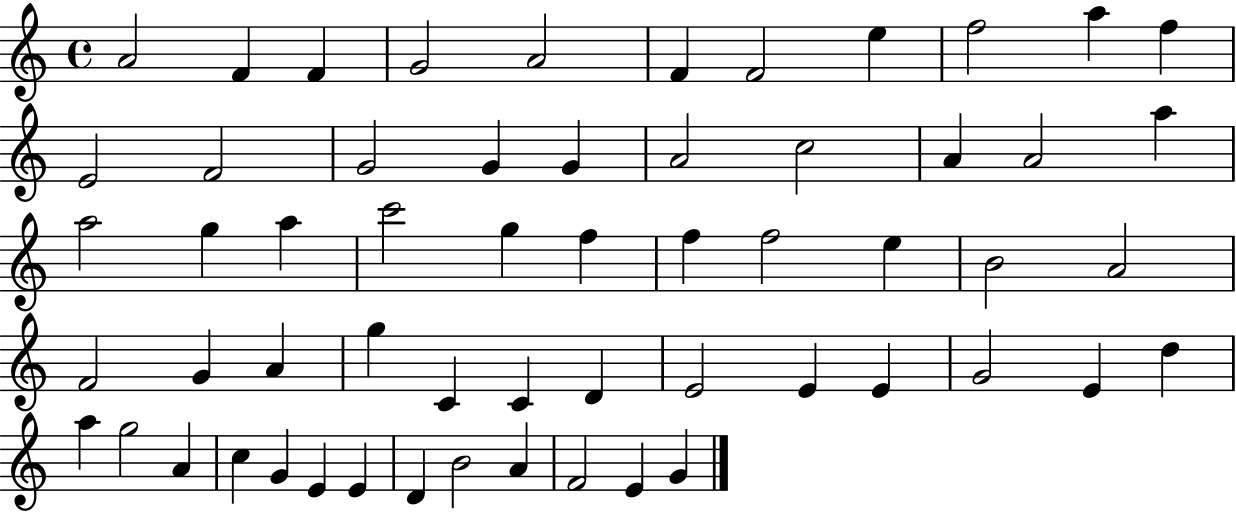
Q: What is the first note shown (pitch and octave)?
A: A4